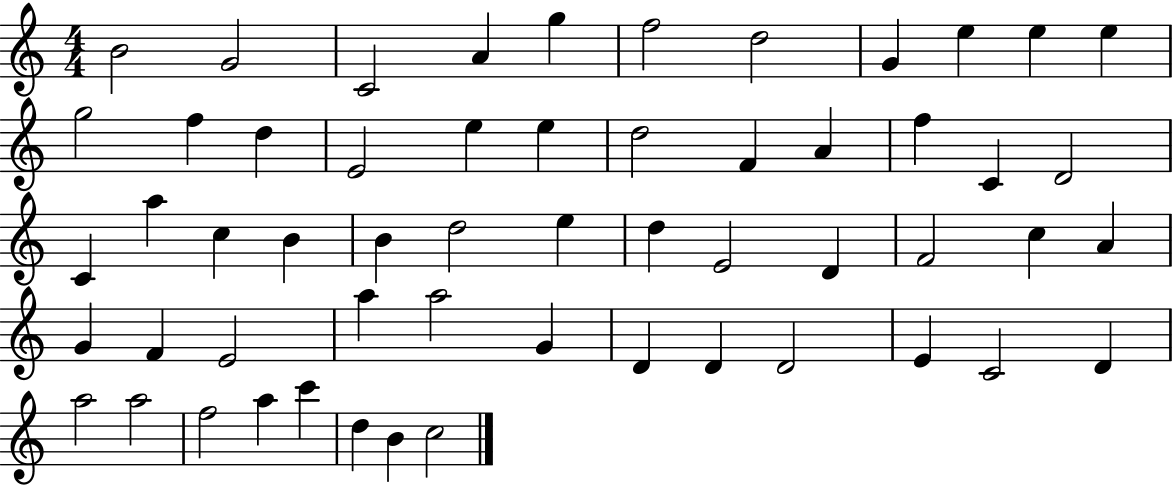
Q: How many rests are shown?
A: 0